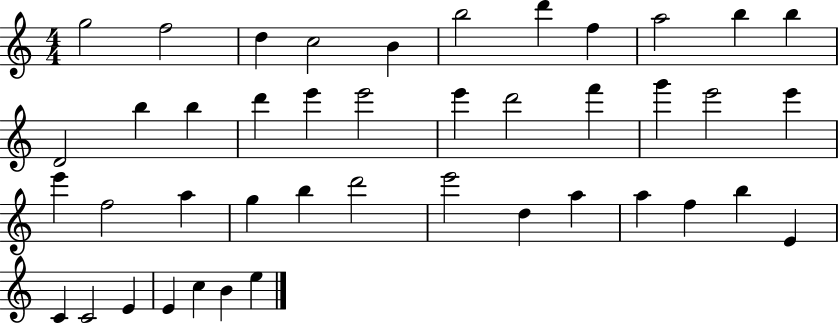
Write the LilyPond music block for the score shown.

{
  \clef treble
  \numericTimeSignature
  \time 4/4
  \key c \major
  g''2 f''2 | d''4 c''2 b'4 | b''2 d'''4 f''4 | a''2 b''4 b''4 | \break d'2 b''4 b''4 | d'''4 e'''4 e'''2 | e'''4 d'''2 f'''4 | g'''4 e'''2 e'''4 | \break e'''4 f''2 a''4 | g''4 b''4 d'''2 | e'''2 d''4 a''4 | a''4 f''4 b''4 e'4 | \break c'4 c'2 e'4 | e'4 c''4 b'4 e''4 | \bar "|."
}